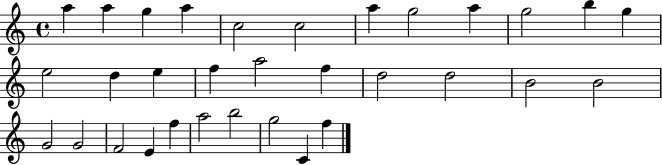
{
  \clef treble
  \time 4/4
  \defaultTimeSignature
  \key c \major
  a''4 a''4 g''4 a''4 | c''2 c''2 | a''4 g''2 a''4 | g''2 b''4 g''4 | \break e''2 d''4 e''4 | f''4 a''2 f''4 | d''2 d''2 | b'2 b'2 | \break g'2 g'2 | f'2 e'4 f''4 | a''2 b''2 | g''2 c'4 f''4 | \break \bar "|."
}